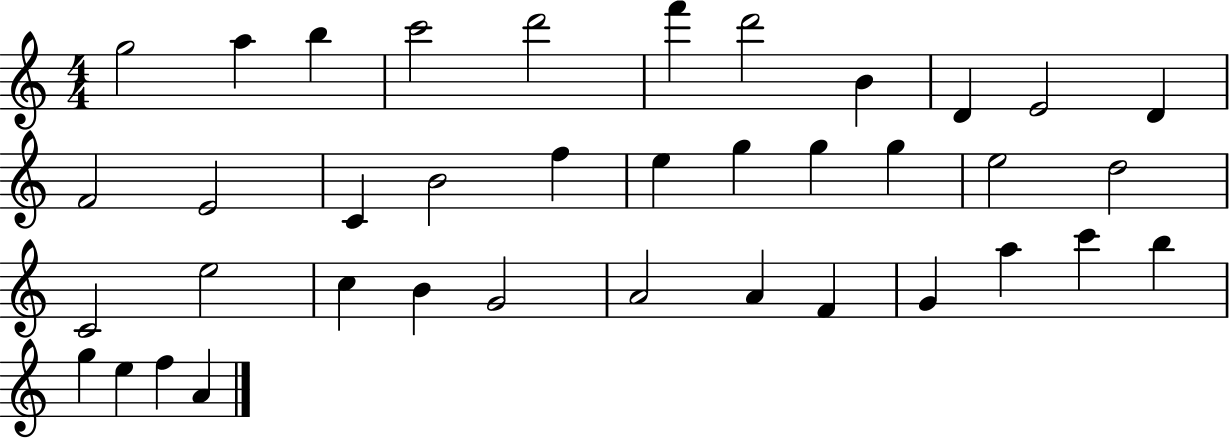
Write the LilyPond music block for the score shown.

{
  \clef treble
  \numericTimeSignature
  \time 4/4
  \key c \major
  g''2 a''4 b''4 | c'''2 d'''2 | f'''4 d'''2 b'4 | d'4 e'2 d'4 | \break f'2 e'2 | c'4 b'2 f''4 | e''4 g''4 g''4 g''4 | e''2 d''2 | \break c'2 e''2 | c''4 b'4 g'2 | a'2 a'4 f'4 | g'4 a''4 c'''4 b''4 | \break g''4 e''4 f''4 a'4 | \bar "|."
}